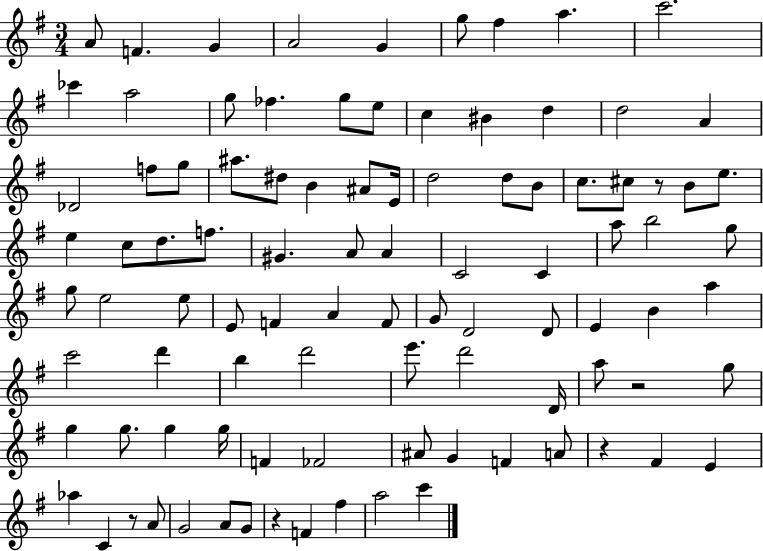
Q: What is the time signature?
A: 3/4